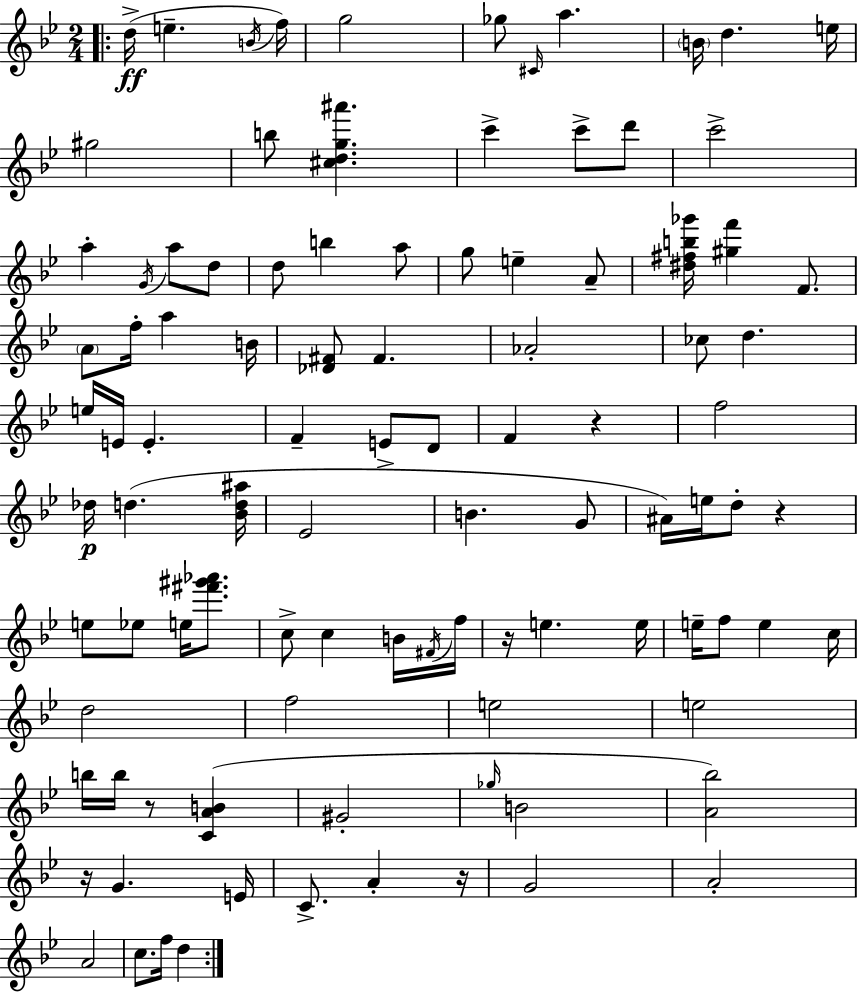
{
  \clef treble
  \numericTimeSignature
  \time 2/4
  \key bes \major
  \repeat volta 2 { \bar ".|:" d''16->(\ff e''4.-- \acciaccatura { b'16 } f''16) | g''2 | ges''8 \grace { cis'16 } a''4. | \parenthesize b'16 d''4. e''16 | \break gis''2 | b''8 <cis'' d'' g'' ais'''>4. | c'''4-> c'''8-> d'''8 | c'''2-> | \break a''4-. \acciaccatura { g'16 } a''8 d''8 | d''8 b''4 a''8 | g''8 e''4-- a'8-- | <dis'' fis'' b'' ges'''>16 <gis'' f'''>4 f'8. | \break \parenthesize a'8 f''16-. a''4 b'16 | <des' fis'>8 fis'4. | aes'2-. | ces''8 d''4. | \break e''16 e'16 e'4.-. | f'4-- e'8-> d'8 | f'4 r4 | f''2 | \break des''16\p d''4.( <bes' d'' ais''>16 | ees'2 | b'4. g'8 | ais'16) e''16 d''8-. r4 | \break e''8 ees''8 e''16 <fis''' gis''' aes'''>8. | c''8-> c''4 b'16 \acciaccatura { fis'16 } f''16 | r16 e''4. e''16 | e''16-- f''8 e''4 c''16 | \break d''2 | f''2 | e''2 | e''2 | \break b''16 b''16 r8 <c' a' b'>4( | gis'2-. | \grace { ges''16 } b'2 | <a' bes''>2) | \break r16 g'4. e'16 | c'8.-> a'4-. r16 | g'2 | a'2-. | \break a'2 | c''8. f''16 d''4 | }
}